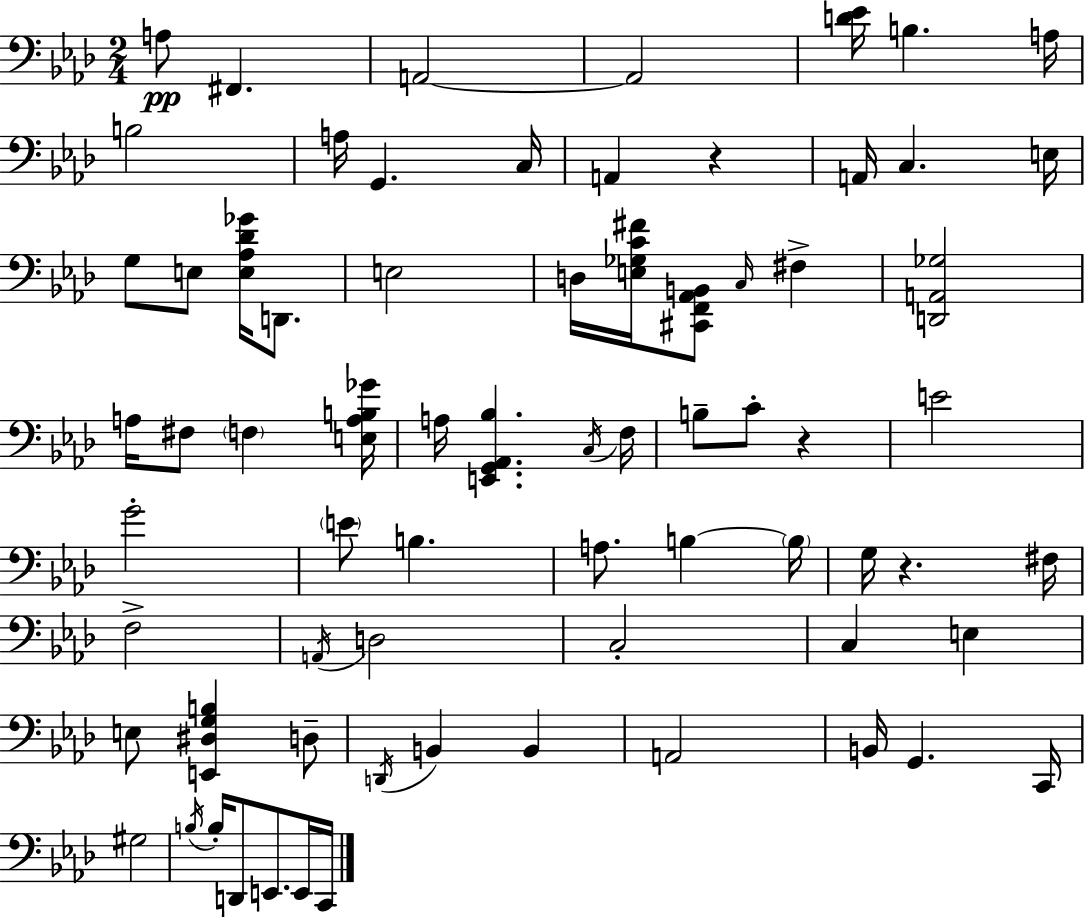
{
  \clef bass
  \numericTimeSignature
  \time 2/4
  \key f \minor
  a8\pp fis,4. | a,2~ | a,2 | <d' ees'>16 b4. a16 | \break b2 | a16 g,4. c16 | a,4 r4 | a,16 c4. e16 | \break g8 e8 <e aes des' ges'>16 d,8. | e2 | d16 <e ges c' fis'>16 <cis, f, aes, b,>8 \grace { c16 } fis4-> | <d, a, ges>2 | \break a16 fis8 \parenthesize f4 <e a b ges'>16 | a16 <e, g, aes, bes>4. \acciaccatura { c16 } f16 | b8-- c'8-. r4 | e'2 | \break g'2-. | \parenthesize e'8 b4. | a8. b4~ \parenthesize b16 | g16 r4. fis16 | \break f2-> | \acciaccatura { a,16 } d2 | c2-. | c4 e4 | \break e8 <e, dis g b>4 d8-- | \acciaccatura { d,16 } b,4 b,4 | a,2 | b,16 g,4. c,16 | \break gis2 | \acciaccatura { b16 } b16-. d,8 e,8. e,16 c,16 | \bar "|."
}